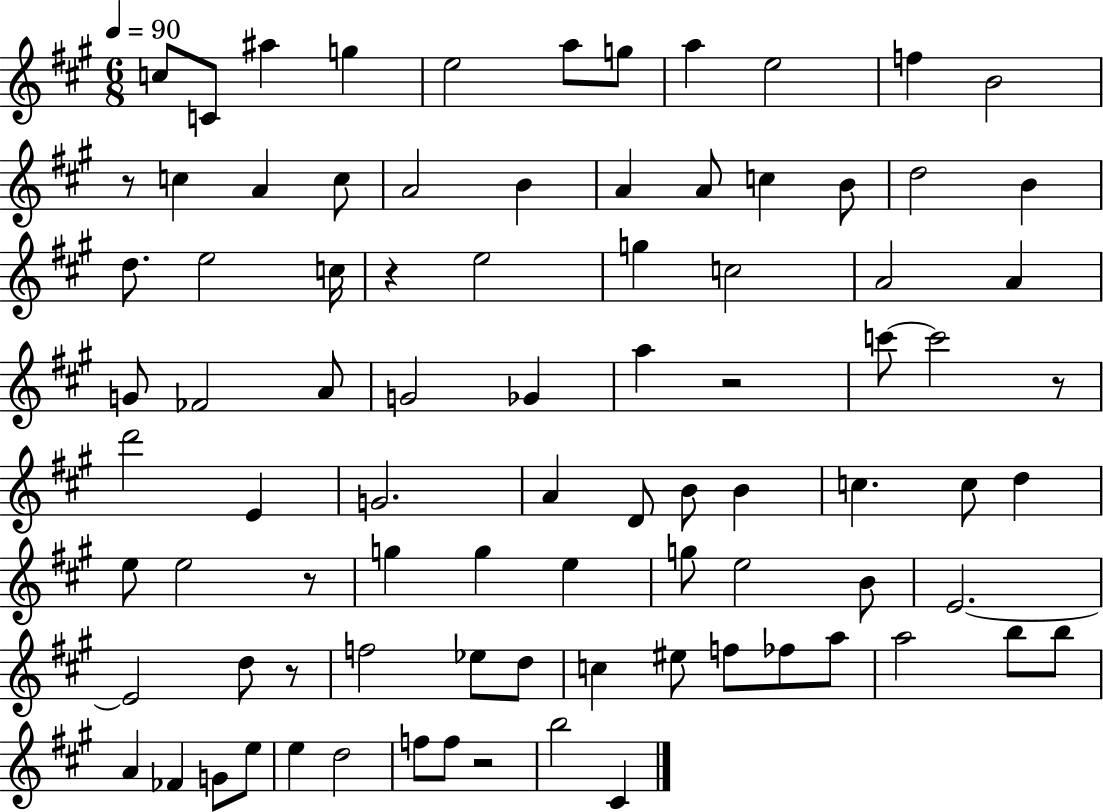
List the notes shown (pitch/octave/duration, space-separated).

C5/e C4/e A#5/q G5/q E5/h A5/e G5/e A5/q E5/h F5/q B4/h R/e C5/q A4/q C5/e A4/h B4/q A4/q A4/e C5/q B4/e D5/h B4/q D5/e. E5/h C5/s R/q E5/h G5/q C5/h A4/h A4/q G4/e Fb4/h A4/e G4/h Gb4/q A5/q R/h C6/e C6/h R/e D6/h E4/q G4/h. A4/q D4/e B4/e B4/q C5/q. C5/e D5/q E5/e E5/h R/e G5/q G5/q E5/q G5/e E5/h B4/e E4/h. E4/h D5/e R/e F5/h Eb5/e D5/e C5/q E#5/e F5/e Fb5/e A5/e A5/h B5/e B5/e A4/q Fb4/q G4/e E5/e E5/q D5/h F5/e F5/e R/h B5/h C#4/q